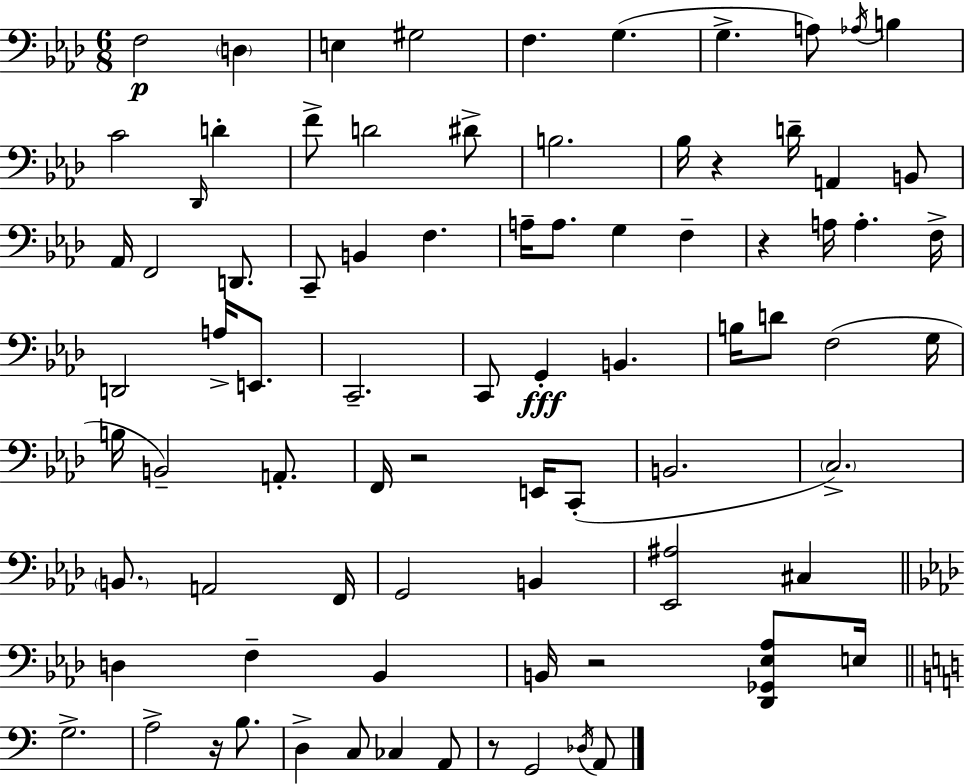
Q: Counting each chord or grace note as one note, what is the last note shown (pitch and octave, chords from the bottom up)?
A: A2